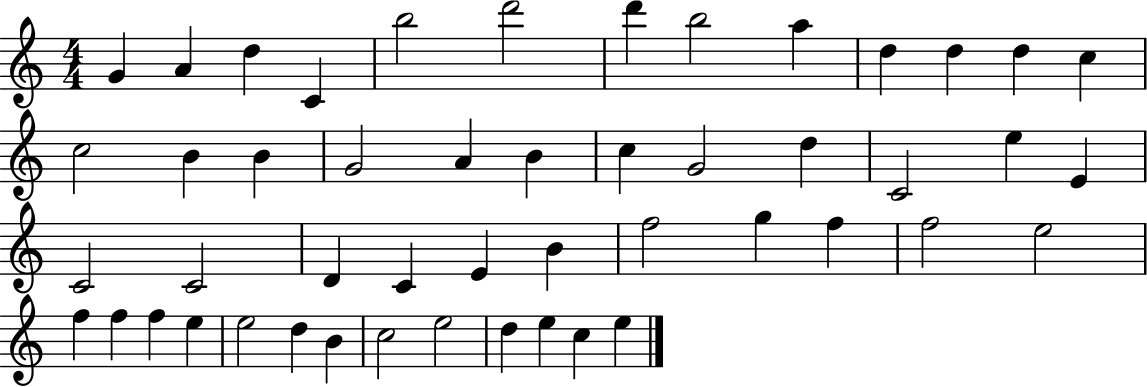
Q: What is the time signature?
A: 4/4